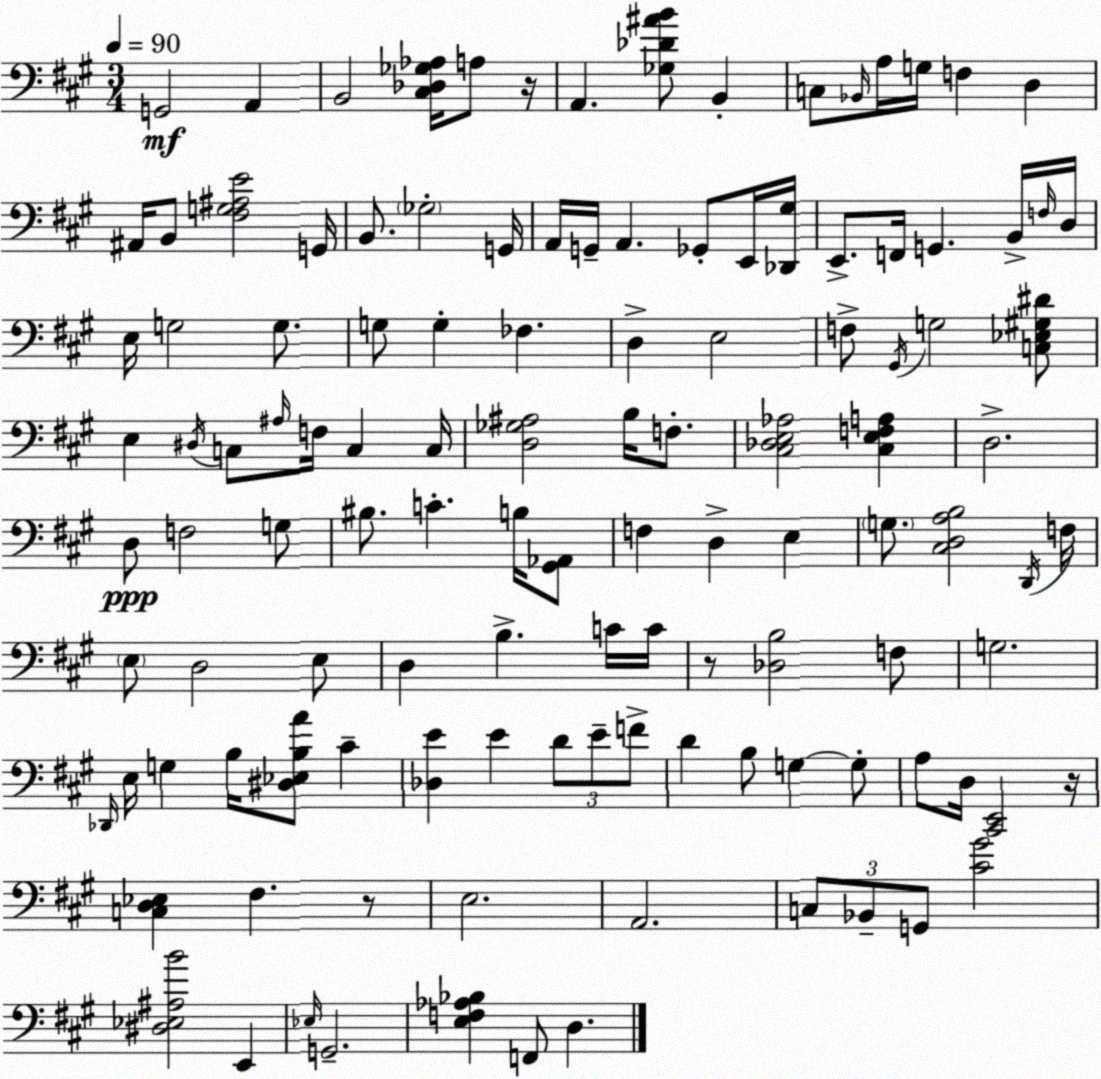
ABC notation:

X:1
T:
M:3/4
L:1/8
Q:1/4=90
K:A clef=bass
!mf!=G,,4 A,,2 | B,,4 [C,_D,_G,_A,]/2 =A, z/2 | A,,3 [_G,_D^AB] .B,,2 | =C, {_B,,/2} A,/2 =G,/2 =F,2 D,2 |
^A,,/2 B,, [F,=G,^A,E]4 =G,,/2 | B,,3/2 ._G,4 =G,,/2 | A,,/2 !tenuto!=G,,/2 A,,3 ._G,, E,,/2 [_D,,^G,]/2 | !accent!E,,3/2 =F,,/2 =G,,3 !accent!B,,/2 {=F,/2} D,/2 |
E,/2 =G,4 =G,3/2 | =G, .=G,2 _F,3 | !accent!D,2 E,4 | !accent!=F, {/G,,/2} =G,4 [=C,_E,^G,^D] |
E,2 {/^D,/2} =C, {^A,/2} =F,/2 =C,2 =C,/2 | [D,_G,^A,]4 B,/2 .=F,3/2 | [C,_D,E,_A,]4 [C,E,=F,=A,]2 | !accent!D,6 |
!ppp!D, =F,4 =G, | ^B,3/2 .=C3 =B,/2 [G,,_A,,] | =F,2 !accent!D,2 E,2 | =G,3/2 [C,D,A,B,]4 {/D,,/2} =F,/2 |
E, D,4 E, | D,2 !accent!B,3 =C/2 =C/2 | z [_D,B,]4 =F, | =G,6 |
{_D,,/2} E,/2 =G,2 B,/2 [^D,_E,B,A] !tenuto!C2 | [_D,E]2 E2 (3=D !tenuto!E !accent!=F | D2 B, =G,2- .=G, | A, D,/2 [C,,E,,]4 z/2 |
[=C,D,_E,]2 F,3 z | E,6 | A,,6 | (3=C, !tenuto!_B,, =G,, [^C^G]4 |
[^D,_E,^A,B]4 =E,,2 | {_E,/2} !tenuto!=G,,6 | [E,=F,_A,_B,]2 =F,, D,3 |]